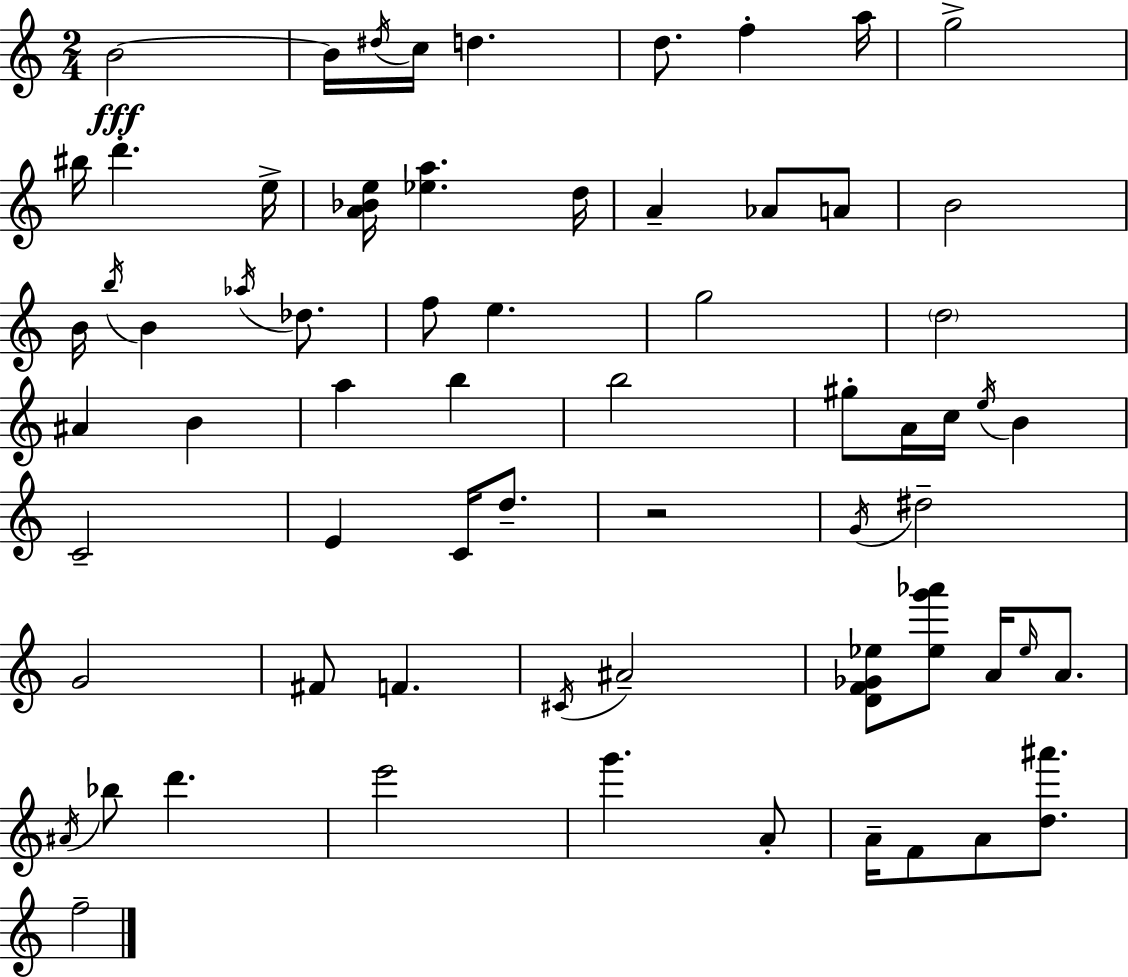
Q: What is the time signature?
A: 2/4